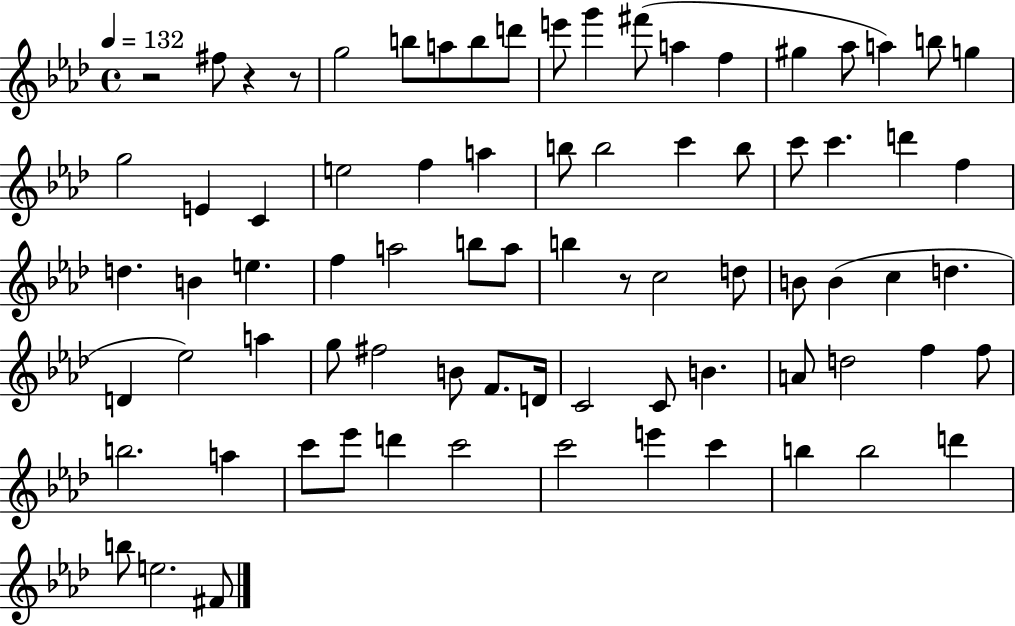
X:1
T:
M:C
L:1/8
Q:1/4=132
K:Ab
z4 ^f z2 z | g4 =b =a =b =d' | =e' g'2 (^f' =a2 =f2 | ^g2 a =a2) =b =g2 |
g4 =E2 C2 | =e4 f2 =a2 | =b =b4 c'2 =b | c' c'3 =d'2 f2 |
=d3 =B2 =e3 | f2 =a4 =b =a | =b2 z c4 =d | =B (=B2 c2 =d3 |
=D2 e4) =a2 | g ^f4 =B =F3/2 =D/2 | C4 C =B3 | =A =d4 f2 f |
=b6 =a2 | c' e' =d'2 c'4 | c'4 =e'2 c'2 | =b2 =b4 =d'2 |
=b =e6 ^F |]